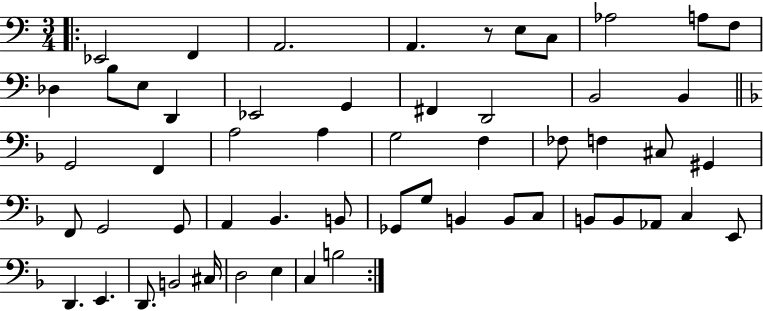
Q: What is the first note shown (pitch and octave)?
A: Eb2